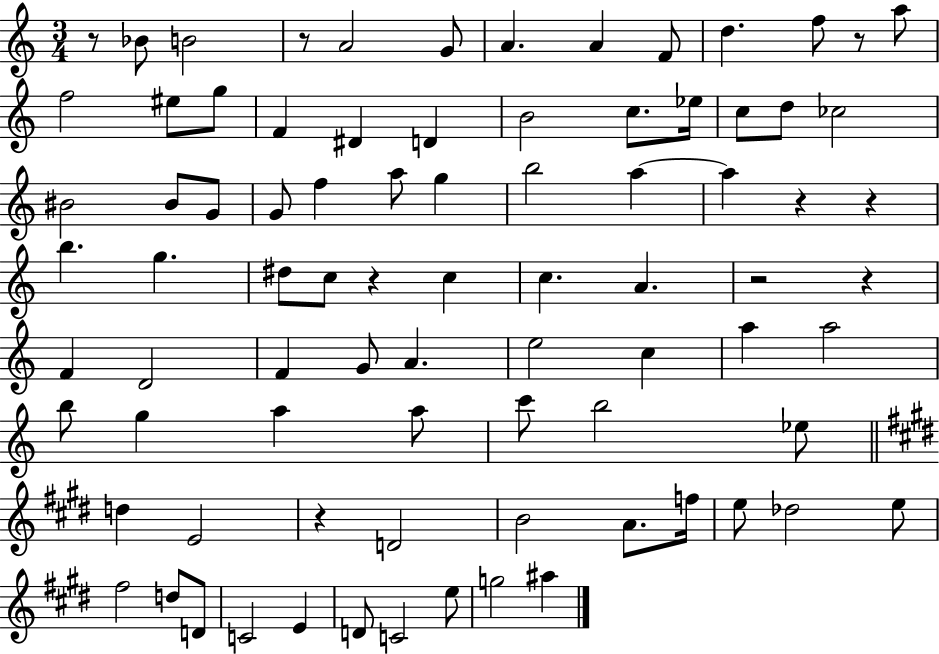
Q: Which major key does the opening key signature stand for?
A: C major